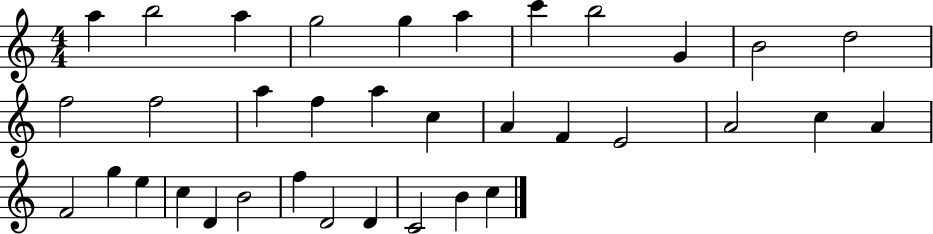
A5/q B5/h A5/q G5/h G5/q A5/q C6/q B5/h G4/q B4/h D5/h F5/h F5/h A5/q F5/q A5/q C5/q A4/q F4/q E4/h A4/h C5/q A4/q F4/h G5/q E5/q C5/q D4/q B4/h F5/q D4/h D4/q C4/h B4/q C5/q